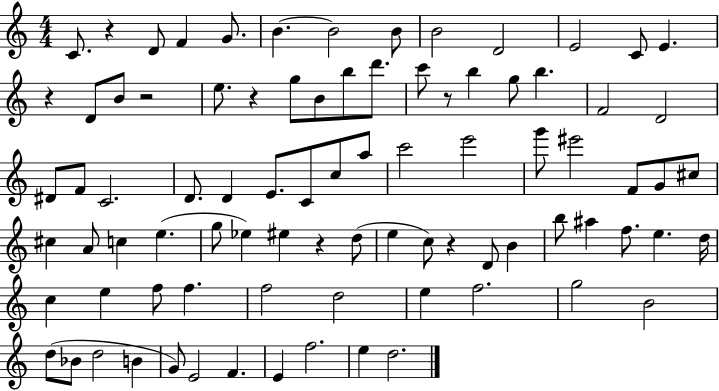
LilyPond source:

{
  \clef treble
  \numericTimeSignature
  \time 4/4
  \key c \major
  c'8. r4 d'8 f'4 g'8. | b'4.~ b'2 b'8 | b'2 d'2 | e'2 c'8 e'4. | \break r4 d'8 b'8 r2 | e''8. r4 g''8 b'8 b''8 d'''8. | c'''8 r8 b''4 g''8 b''4. | f'2 d'2 | \break dis'8 f'8 c'2. | d'8. d'4 e'8. c'8 c''8 a''8 | c'''2 e'''2 | g'''8 eis'''2 f'8 g'8 cis''8 | \break cis''4 a'8 c''4 e''4.( | g''8 ees''4) eis''4 r4 d''8( | e''4 c''8) r4 d'8 b'4 | b''8 ais''4 f''8. e''4. d''16 | \break c''4 e''4 f''8 f''4. | f''2 d''2 | e''4 f''2. | g''2 b'2 | \break d''8( bes'8 d''2 b'4 | g'8) e'2 f'4. | e'4 f''2. | e''4 d''2. | \break \bar "|."
}